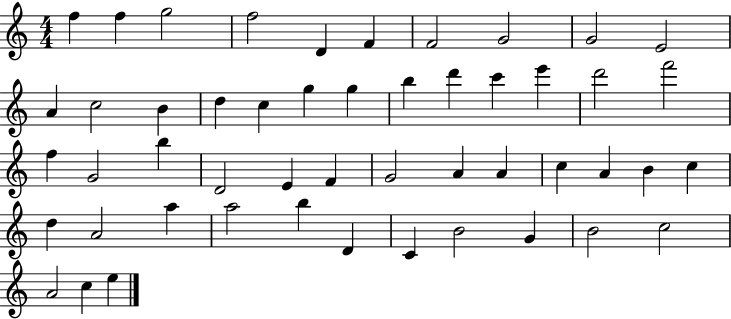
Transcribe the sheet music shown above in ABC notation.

X:1
T:
M:4/4
L:1/8
K:C
f2 f2 g4 | f4 D2 F2 | F4 G4 | G4 E4 |
A2 c4 B2 | d2 c2 g2 g2 | b2 d'2 c'2 e'2 | d'4 f'4 |
f2 G4 b2 | D4 E2 F2 | G4 A2 A2 | c2 A2 B2 c2 |
d2 A4 a2 | a4 b2 D2 | C2 B4 G2 | B4 c4 |
A4 c2 e2 |]